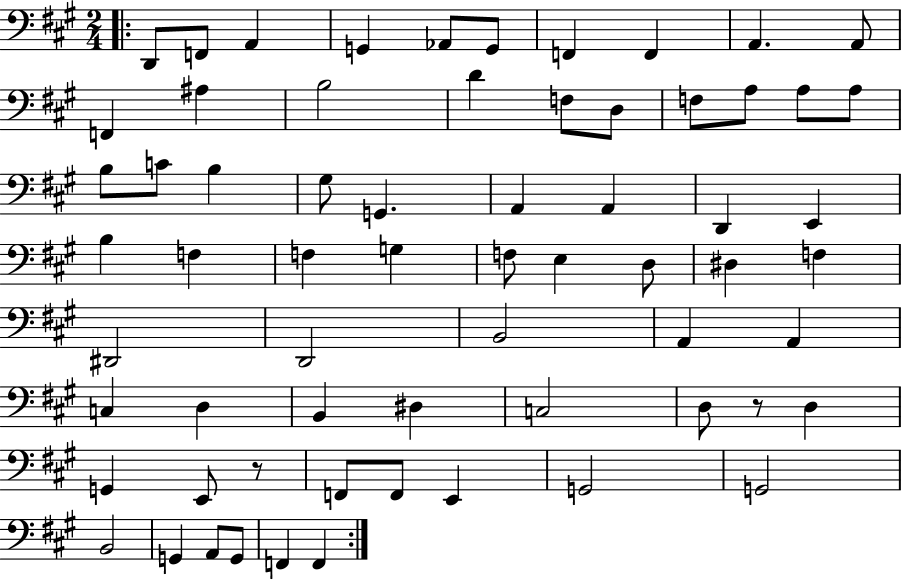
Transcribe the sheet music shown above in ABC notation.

X:1
T:
M:2/4
L:1/8
K:A clef=bass
|: D,, =F,, A,,2 | =G,,2 _A,, =G,, | =F,,2 =F,,2 | A,,3 A,, |
=F,,2 ^A,2 | B,4 | D2 =F, D, | =F, A, A, A, |
B, =C B,2 | G, =G,,3 | A,,2 A,,2 | D,,2 E,,2 |
B,2 =F,2 | =F,2 =G,2 | =F, E,2 D, | ^D,2 =F,2 |
^D,,4 | D,,4 | B,,4 | A,,2 A,,2 |
=C,2 D,2 | B,,2 ^D,2 | =C,4 | D, z D,2 |
=G,,2 E,, z | =F,, =F,, E,,2 | =G,,4 | =G,,4 |
B,,4 | =G,,2 A,, =G,, | =F,,2 =F,,2 :|